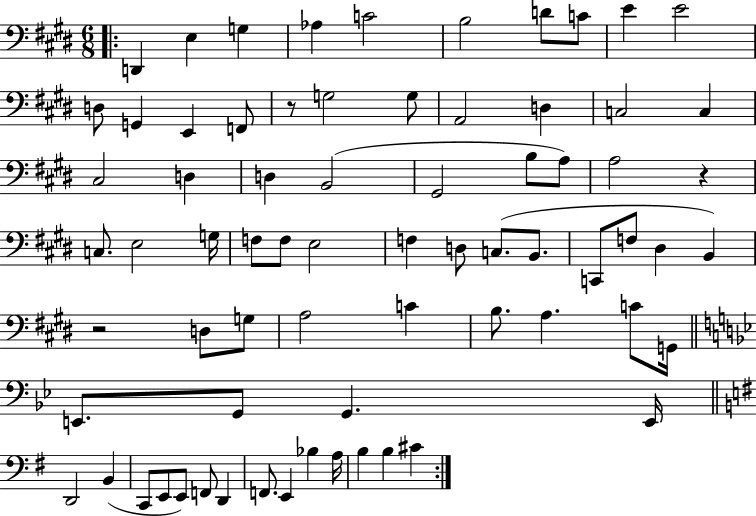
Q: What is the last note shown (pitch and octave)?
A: C#4